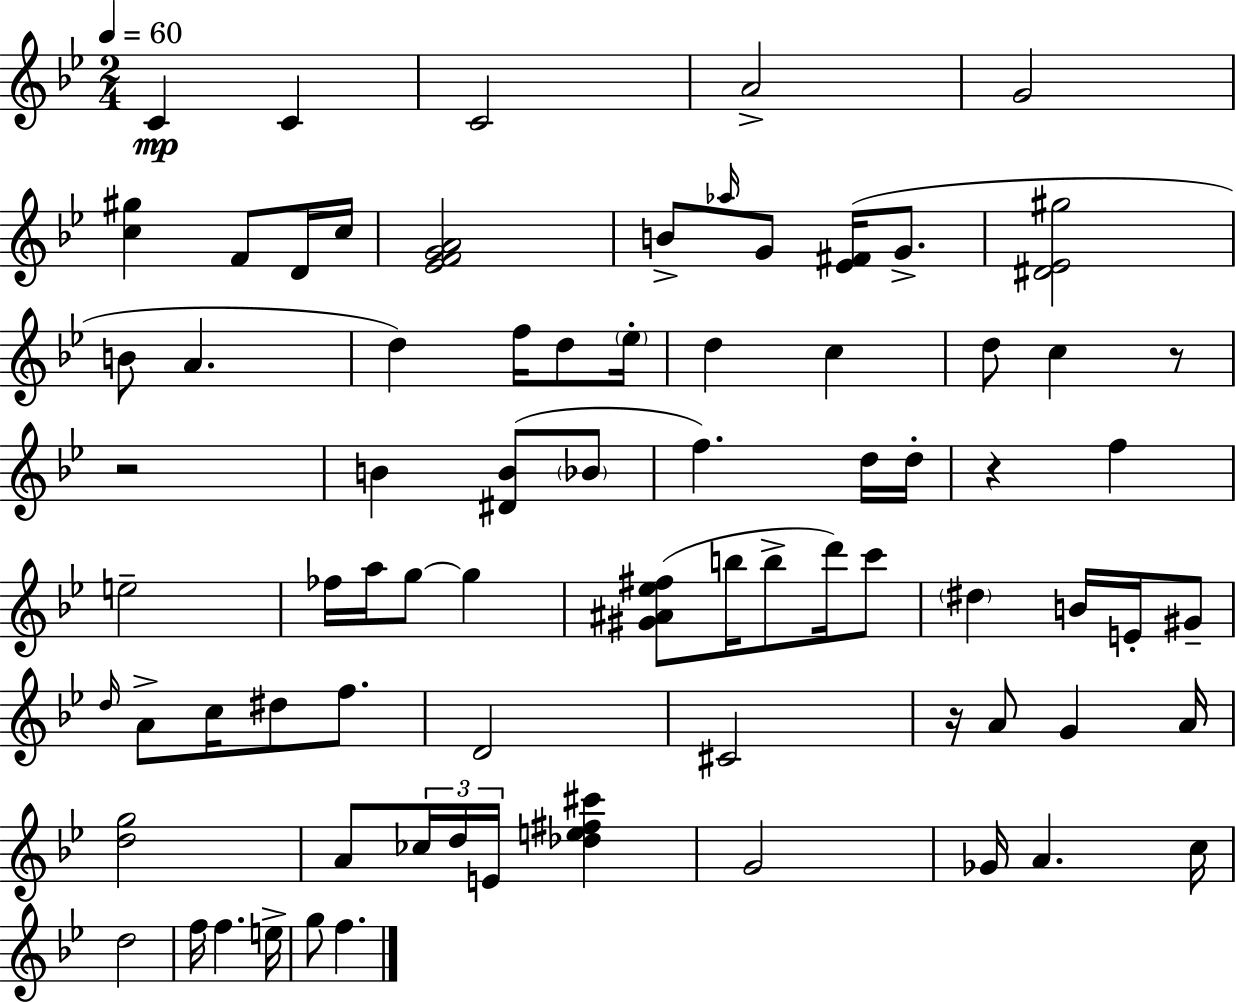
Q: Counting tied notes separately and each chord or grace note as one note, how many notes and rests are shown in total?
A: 77